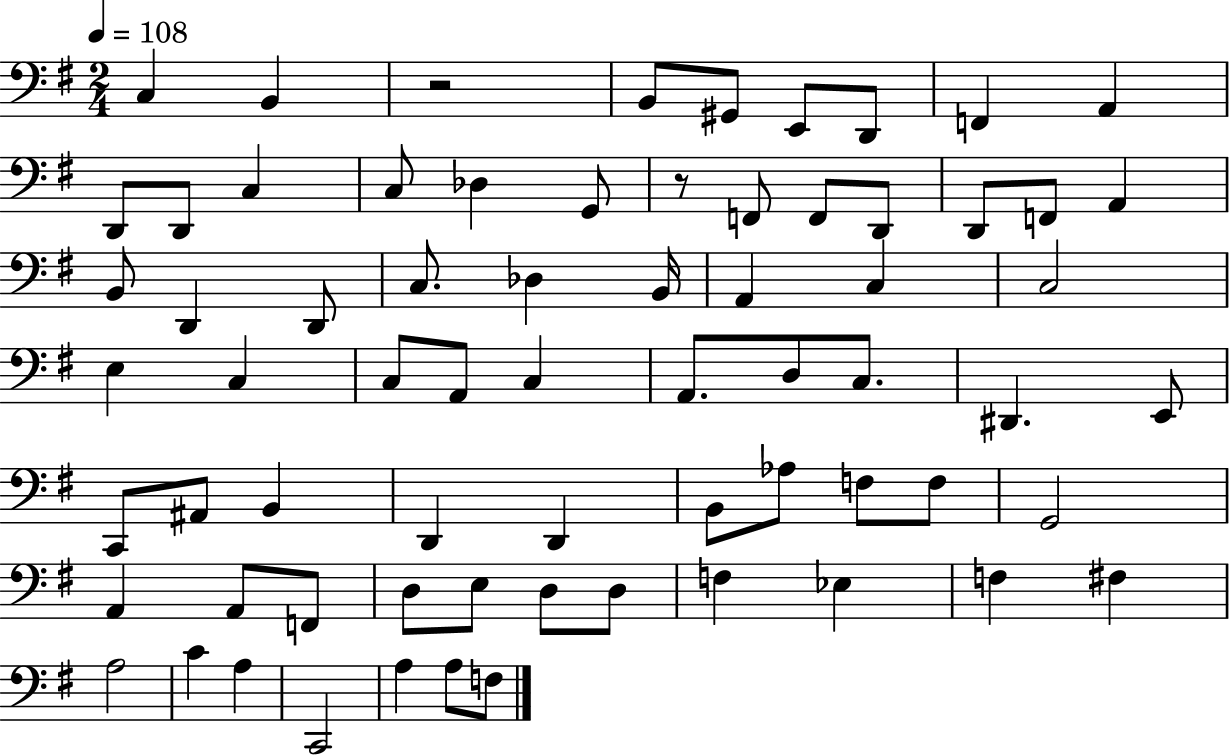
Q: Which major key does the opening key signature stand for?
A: G major